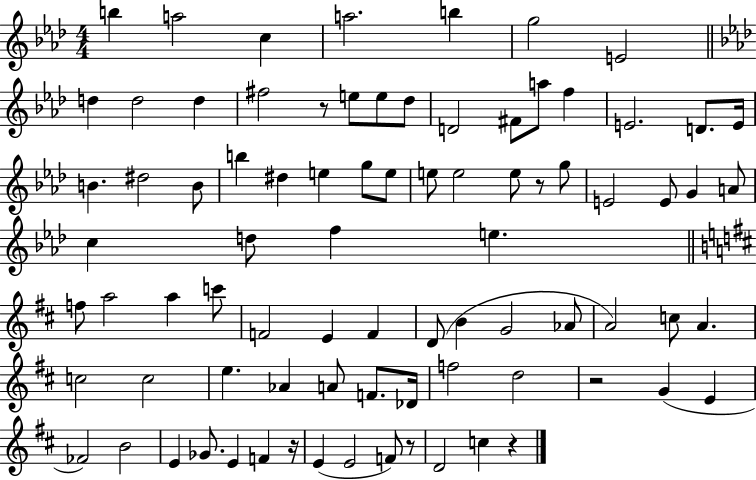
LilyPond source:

{
  \clef treble
  \numericTimeSignature
  \time 4/4
  \key aes \major
  b''4 a''2 c''4 | a''2. b''4 | g''2 e'2 | \bar "||" \break \key aes \major d''4 d''2 d''4 | fis''2 r8 e''8 e''8 des''8 | d'2 fis'8 a''8 f''4 | e'2. d'8. e'16 | \break b'4. dis''2 b'8 | b''4 dis''4 e''4 g''8 e''8 | e''8 e''2 e''8 r8 g''8 | e'2 e'8 g'4 a'8 | \break c''4 d''8 f''4 e''4. | \bar "||" \break \key d \major f''8 a''2 a''4 c'''8 | f'2 e'4 f'4 | d'8( b'4 g'2 aes'8 | a'2) c''8 a'4. | \break c''2 c''2 | e''4. aes'4 a'8 f'8. des'16 | f''2 d''2 | r2 g'4( e'4 | \break fes'2) b'2 | e'4 ges'8. e'4 f'4 r16 | e'4( e'2 f'8) r8 | d'2 c''4 r4 | \break \bar "|."
}